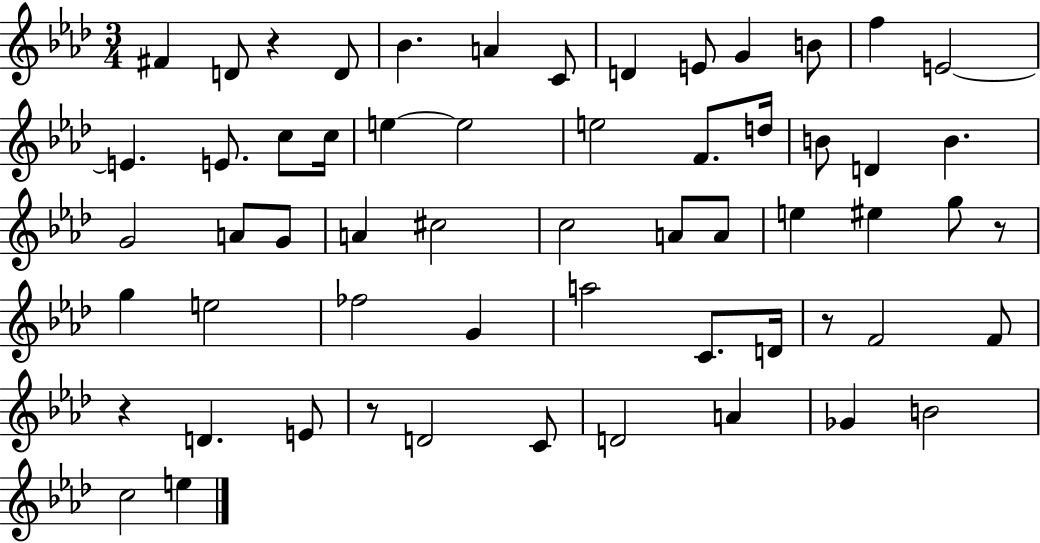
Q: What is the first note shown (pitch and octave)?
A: F#4